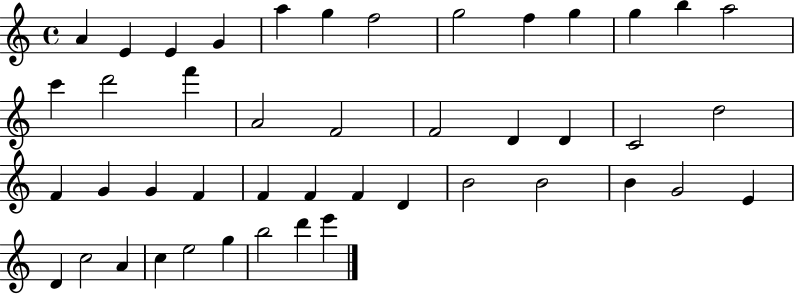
X:1
T:
M:C
L:1/8
K:C
A2 E2 E2 G2 | a2 g2 f4 | g4 f2 g2 | g2 b2 a4 |
c'2 d'4 f'2 | A4 F4 | F4 D2 D2 | C4 d4 |
F2 G2 G2 F2 | F2 F2 F2 D2 | B4 B4 | B2 G4 E2 |
D2 c4 A2 | c2 e4 g2 | b4 d'2 e'2 |]